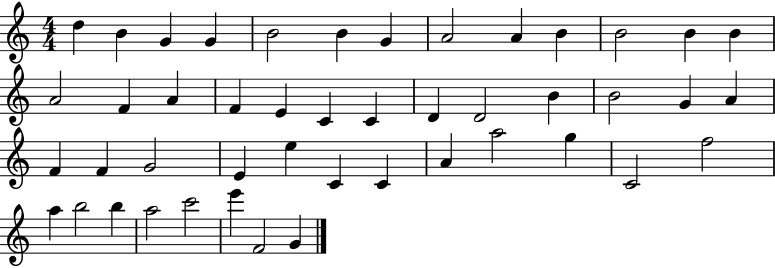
D5/q B4/q G4/q G4/q B4/h B4/q G4/q A4/h A4/q B4/q B4/h B4/q B4/q A4/h F4/q A4/q F4/q E4/q C4/q C4/q D4/q D4/h B4/q B4/h G4/q A4/q F4/q F4/q G4/h E4/q E5/q C4/q C4/q A4/q A5/h G5/q C4/h F5/h A5/q B5/h B5/q A5/h C6/h E6/q F4/h G4/q